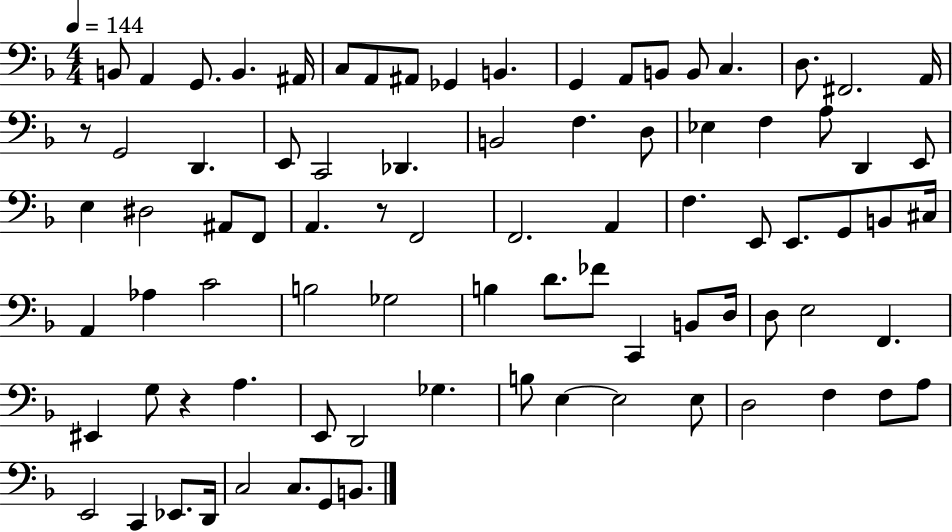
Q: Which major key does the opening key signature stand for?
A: F major